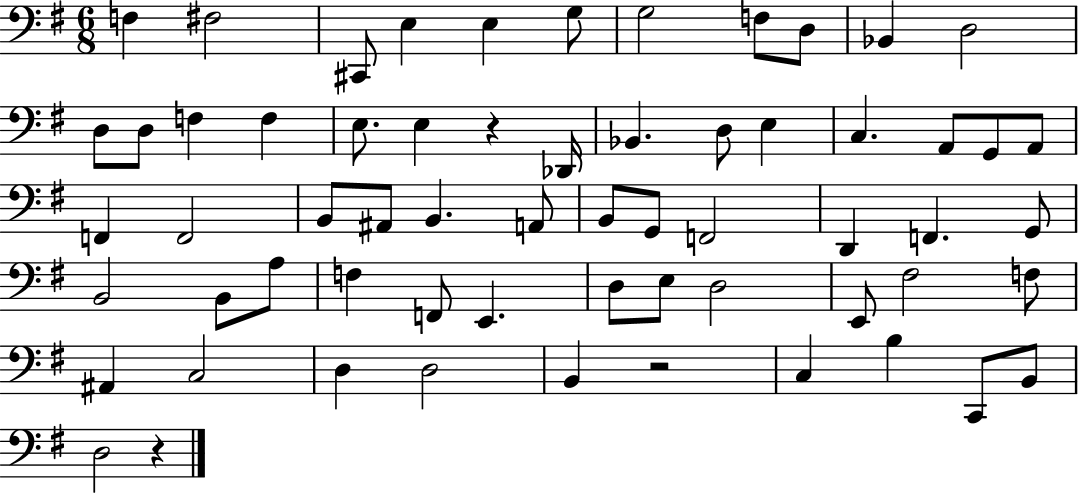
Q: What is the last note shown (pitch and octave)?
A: D3